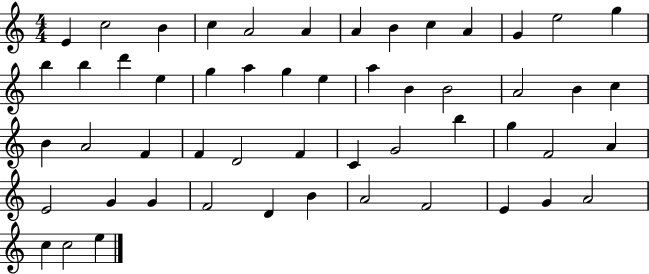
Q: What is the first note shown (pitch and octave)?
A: E4